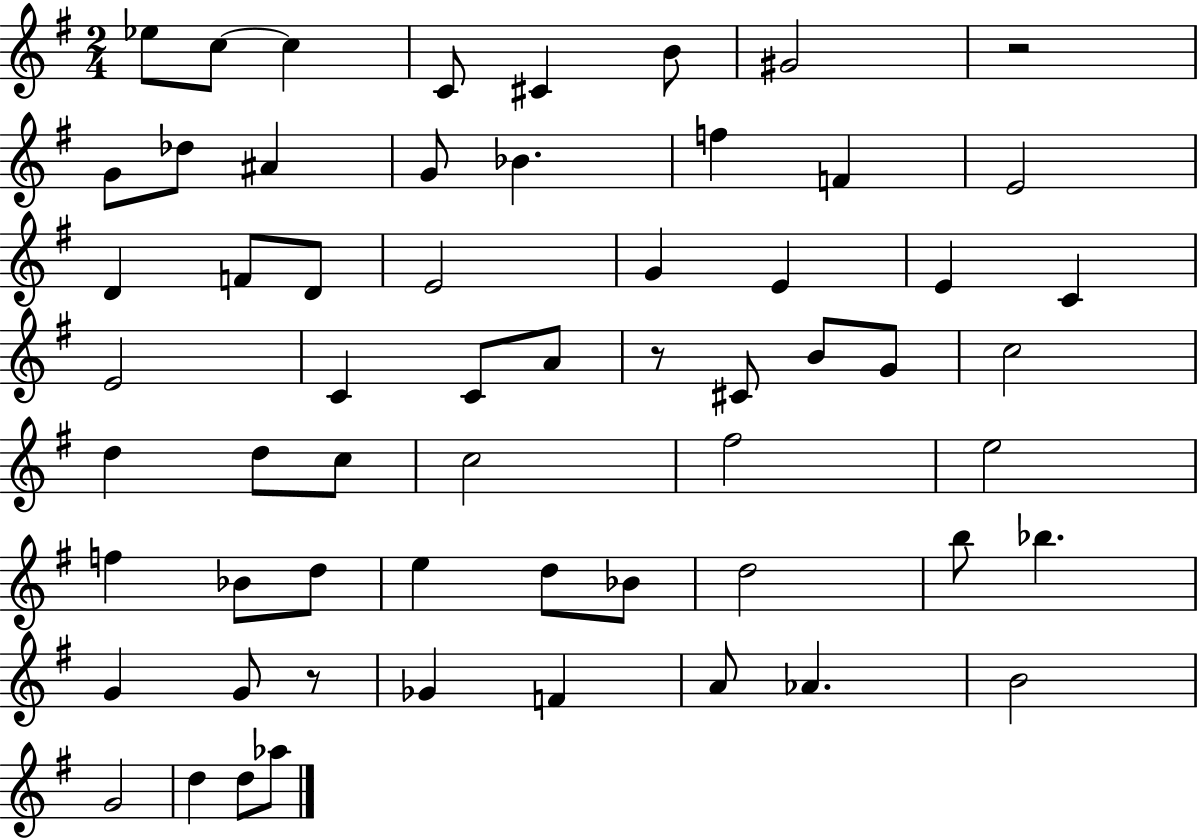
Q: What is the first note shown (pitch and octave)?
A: Eb5